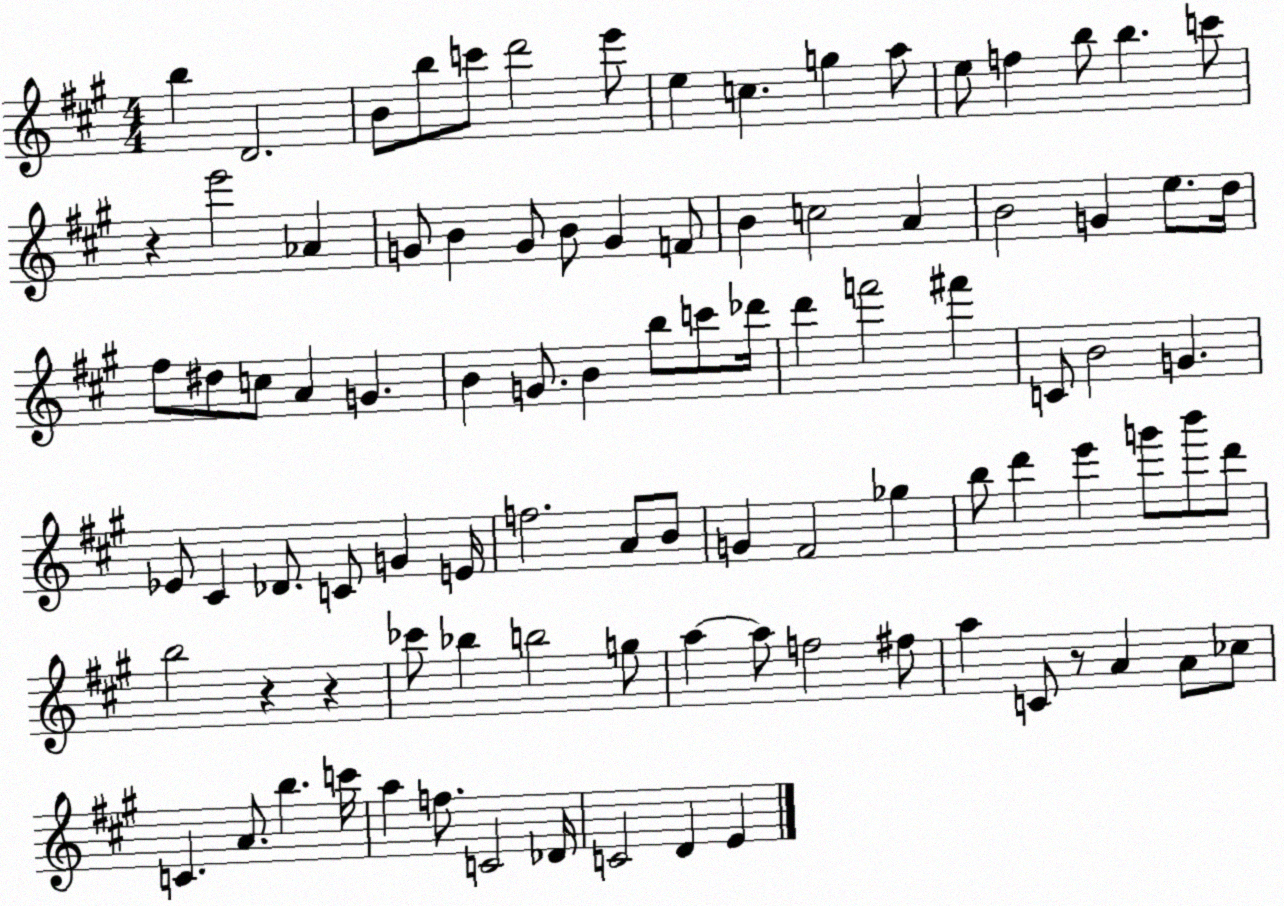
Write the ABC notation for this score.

X:1
T:
M:4/4
L:1/8
K:A
b2 D6 | B b =c' d'4 e' | e2 =c3 =g2 a | e =f2 b b3 =c' |
z2 e'4 _A2 | =G B2 =G B =G2 =F | B2 =c4 A2 | B4 =G2 e3/2 d/2 |
f ^d =c A2 =G3 | B2 =G3/2 B2 b =c' _d'/2 | d'2 =f'4 ^f'2 | =C B4 =G3 |
_E C2 _D3/2 =C =G2 =E/2 | =f6 A B | =G2 F4 _g2 | b d'2 e'2 =g' b' d' |
b4 z2 z2 | _c' _b2 =b4 =g | a2- a =f4 ^f | a2 =C z A2 A _c |
=C3 A3/2 b3 =c'/2 | a2 =f3/2 =C4 _D/2 | =C4 D2 E2 |]